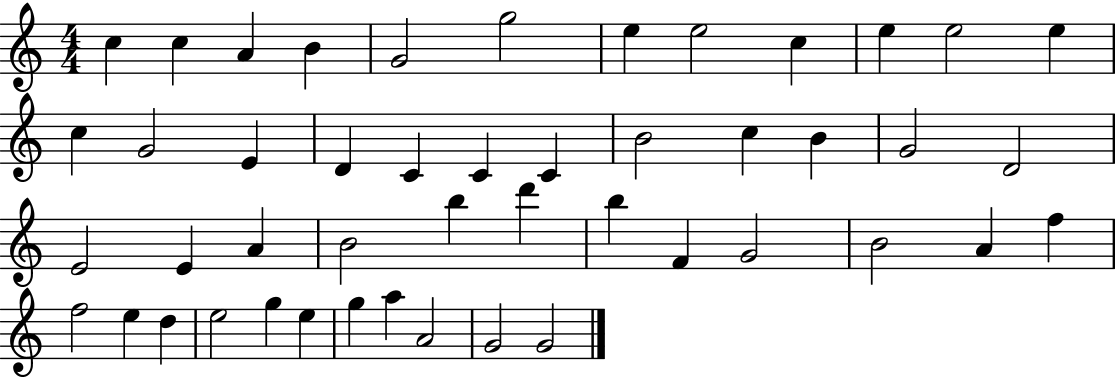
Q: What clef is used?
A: treble